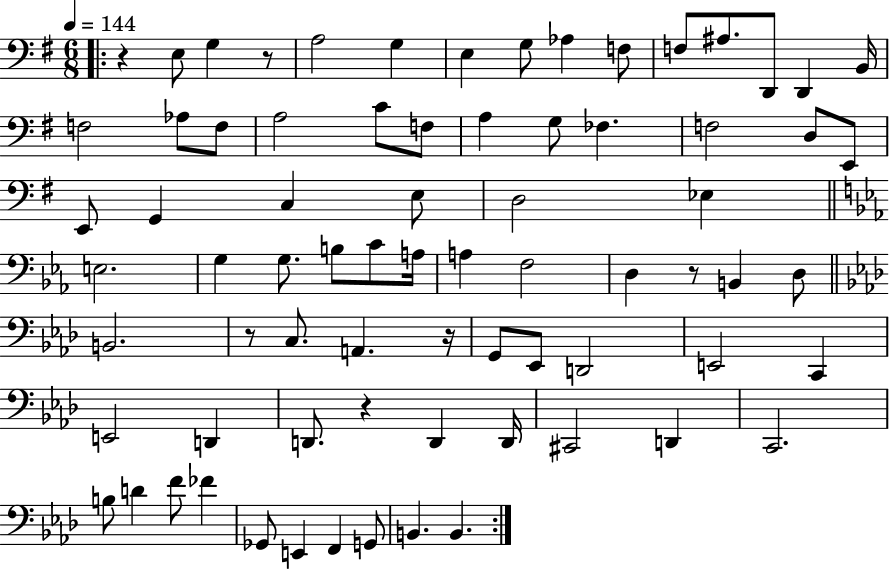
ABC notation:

X:1
T:
M:6/8
L:1/8
Q:1/4=144
K:G clef=bass
|: z2 E, G,2 z | A,4 G,2 | E,2 G, _A,2 =F, | =F, ^A,3/2 D,, D,,2 B,,/2 |
=F,4 _A, =F, | A,4 C =F, | A,2 G, _F,3 | =F,4 D, E,, |
E,, G,,2 C,2 E, | D,4 _E,2 ||
K:Eb clef=bass
=E,6 | G,2 G,3/2 =B, C =A,/2 | =A,2 F,4 | D,2 z =B,,2 D, ||
K:Fm clef=bass
=B,,6 | z C,3/2 =A,,3 z/2 | G,, E,, =D,,4 | =E,,4 C,,2 |
=E,,4 =D,,2 | =D,,3/2 z2 =D,,2 =D,,/2 | ^C,,4 =D,,2 | C,,6 |
=B, =D2 F _F2 | _G,, =E,,2 F,,2 =G,, | =B,,3 =B,,3 :|